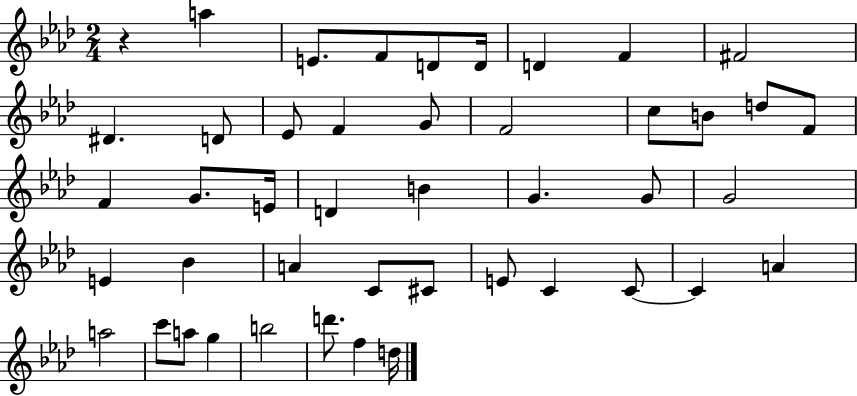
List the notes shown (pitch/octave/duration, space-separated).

R/q A5/q E4/e. F4/e D4/e D4/s D4/q F4/q F#4/h D#4/q. D4/e Eb4/e F4/q G4/e F4/h C5/e B4/e D5/e F4/e F4/q G4/e. E4/s D4/q B4/q G4/q. G4/e G4/h E4/q Bb4/q A4/q C4/e C#4/e E4/e C4/q C4/e C4/q A4/q A5/h C6/e A5/e G5/q B5/h D6/e. F5/q D5/s